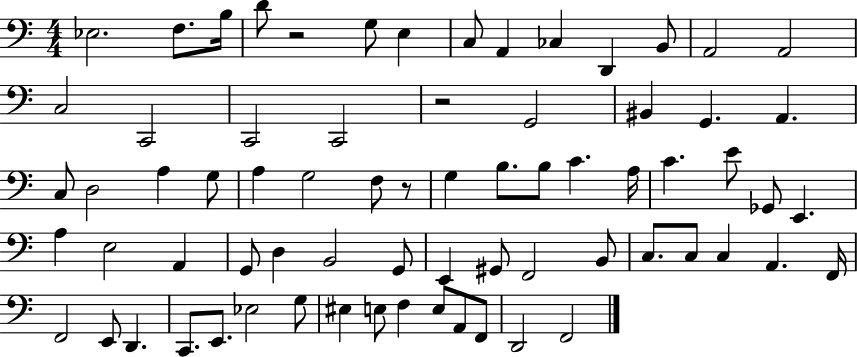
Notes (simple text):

Eb3/h. F3/e. B3/s D4/e R/h G3/e E3/q C3/e A2/q Cb3/q D2/q B2/e A2/h A2/h C3/h C2/h C2/h C2/h R/h G2/h B#2/q G2/q. A2/q. C3/e D3/h A3/q G3/e A3/q G3/h F3/e R/e G3/q B3/e. B3/e C4/q. A3/s C4/q. E4/e Gb2/e E2/q. A3/q E3/h A2/q G2/e D3/q B2/h G2/e E2/q G#2/e F2/h B2/e C3/e. C3/e C3/q A2/q. F2/s F2/h E2/e D2/q. C2/e. E2/e. Eb3/h G3/e E#3/q E3/e F3/q E3/e A2/e F2/e D2/h F2/h